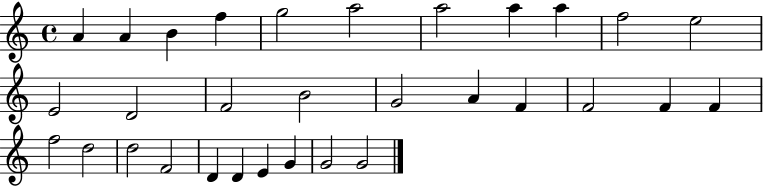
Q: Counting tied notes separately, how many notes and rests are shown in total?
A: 31